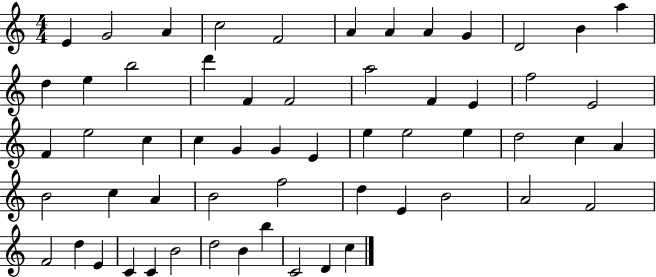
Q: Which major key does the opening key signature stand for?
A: C major